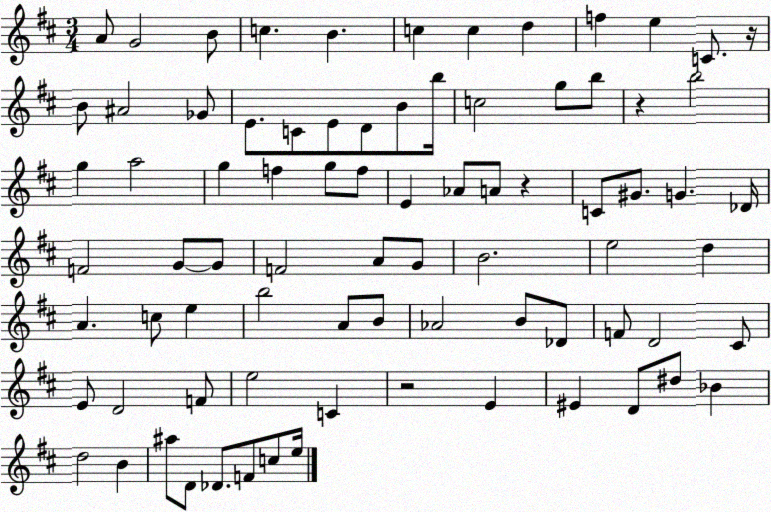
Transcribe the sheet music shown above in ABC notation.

X:1
T:
M:3/4
L:1/8
K:D
A G4 B | =c3 B3 | =c2 =c2 d2 | =f2 e2 =C3/2 z/2 |
B ^A4 _G | E3/2 =C E D B b/2 | =c4 g b | z2 b4 |
g2 a4 | g2 =f2 g =f | E2 _A =A z2 | =C ^G3/2 =G3 _D/2 |
=F4 G- G | =F4 A G | B6 | e4 d2 |
A3 =c e2 | b4 A B | _A4 B _D | =F D4 C |
E D4 =F | e4 =C2 | z4 E2 | ^E2 D ^d _B2 |
d4 B2 | ^a D _D3/2 =F =c e/2 |]